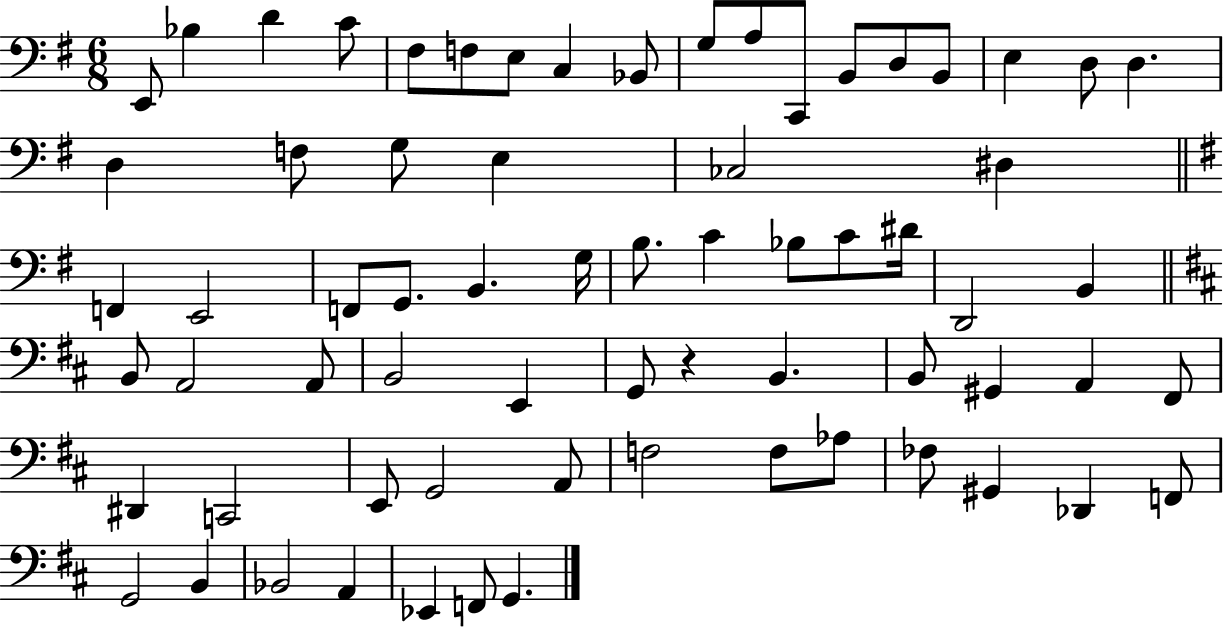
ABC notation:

X:1
T:
M:6/8
L:1/8
K:G clef=bass
E,, _B,2 D2 C | F, =F, E, C,2 _B,, | G, A, C,, B,, D, B,, | E,2 D, D,3 |
D,2 =F, G, E,2 | _C,4 ^D,2 ||
K:G clef=bass
=F,,2 E,,4 | =F,, G,,3/2 B,,3 G,/2 | B,3/2 C2 _B, C ^D/2 | D,,4 B,,2 ||
K:D clef=bass
B,, A,,4 A,, | B,,4 E,,2 | G,, z2 B,,3 | B,, ^G,,2 A,,2 F,, |
^D,,2 =C,,4 | E,, G,,4 A,, | =F,4 =F, _A, | _F, ^G,,2 _D,,2 =F,, |
G,,4 B,,2 | _B,,4 A,,2 | _E,,2 =F,, G,,3 |]